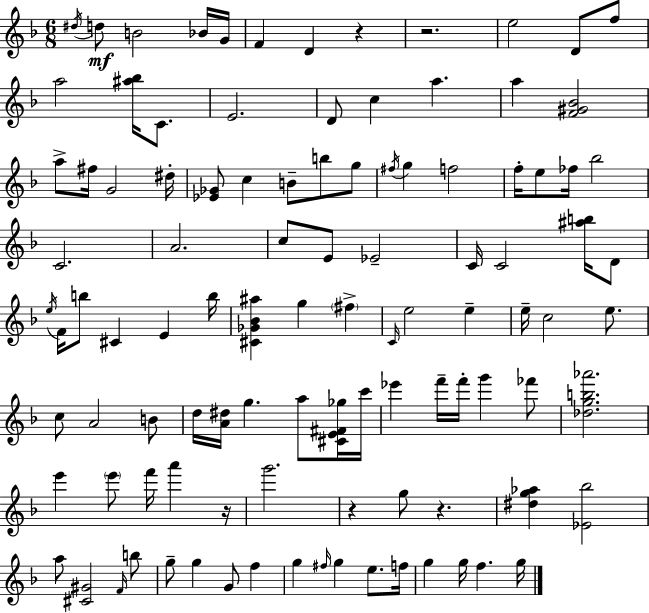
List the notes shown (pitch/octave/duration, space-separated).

{D#5/s} D5/e B4/h Bb4/s G4/s F4/q D4/q R/q R/h. E5/h D4/e F5/e A5/h [A#5,Bb5]/s C4/e. E4/h. D4/e C5/q A5/q. A5/q [F4,G#4,Bb4]/h A5/e F#5/s G4/h D#5/s [Eb4,Gb4]/e C5/q B4/e B5/e G5/e {F#5/s} G5/q F5/h F5/s E5/e Fb5/s Bb5/h C4/h. A4/h. C5/e E4/e Eb4/h C4/s C4/h [A#5,B5]/s D4/e {E5/s} F4/s B5/e C#4/q E4/q B5/s [C#4,Gb4,Bb4,A#5]/q G5/q F#5/q {C4/s} E5/h E5/q E5/s C5/h E5/e. C5/e A4/h B4/e D5/s [A4,D#5]/s G5/q. A5/e [C#4,E4,F#4,Gb5]/s C6/s Eb6/q F6/s F6/s G6/q Fb6/e [Db5,G5,B5,Ab6]/h. E6/q E6/e F6/s A6/q R/s G6/h. R/q G5/e R/q. [D#5,G5,Ab5]/q [Eb4,Bb5]/h A5/e [C#4,G#4]/h {F4/s} B5/e G5/e G5/q G4/e F5/q G5/q {F#5/s} G5/q E5/e. F5/s G5/q G5/s F5/q. G5/s